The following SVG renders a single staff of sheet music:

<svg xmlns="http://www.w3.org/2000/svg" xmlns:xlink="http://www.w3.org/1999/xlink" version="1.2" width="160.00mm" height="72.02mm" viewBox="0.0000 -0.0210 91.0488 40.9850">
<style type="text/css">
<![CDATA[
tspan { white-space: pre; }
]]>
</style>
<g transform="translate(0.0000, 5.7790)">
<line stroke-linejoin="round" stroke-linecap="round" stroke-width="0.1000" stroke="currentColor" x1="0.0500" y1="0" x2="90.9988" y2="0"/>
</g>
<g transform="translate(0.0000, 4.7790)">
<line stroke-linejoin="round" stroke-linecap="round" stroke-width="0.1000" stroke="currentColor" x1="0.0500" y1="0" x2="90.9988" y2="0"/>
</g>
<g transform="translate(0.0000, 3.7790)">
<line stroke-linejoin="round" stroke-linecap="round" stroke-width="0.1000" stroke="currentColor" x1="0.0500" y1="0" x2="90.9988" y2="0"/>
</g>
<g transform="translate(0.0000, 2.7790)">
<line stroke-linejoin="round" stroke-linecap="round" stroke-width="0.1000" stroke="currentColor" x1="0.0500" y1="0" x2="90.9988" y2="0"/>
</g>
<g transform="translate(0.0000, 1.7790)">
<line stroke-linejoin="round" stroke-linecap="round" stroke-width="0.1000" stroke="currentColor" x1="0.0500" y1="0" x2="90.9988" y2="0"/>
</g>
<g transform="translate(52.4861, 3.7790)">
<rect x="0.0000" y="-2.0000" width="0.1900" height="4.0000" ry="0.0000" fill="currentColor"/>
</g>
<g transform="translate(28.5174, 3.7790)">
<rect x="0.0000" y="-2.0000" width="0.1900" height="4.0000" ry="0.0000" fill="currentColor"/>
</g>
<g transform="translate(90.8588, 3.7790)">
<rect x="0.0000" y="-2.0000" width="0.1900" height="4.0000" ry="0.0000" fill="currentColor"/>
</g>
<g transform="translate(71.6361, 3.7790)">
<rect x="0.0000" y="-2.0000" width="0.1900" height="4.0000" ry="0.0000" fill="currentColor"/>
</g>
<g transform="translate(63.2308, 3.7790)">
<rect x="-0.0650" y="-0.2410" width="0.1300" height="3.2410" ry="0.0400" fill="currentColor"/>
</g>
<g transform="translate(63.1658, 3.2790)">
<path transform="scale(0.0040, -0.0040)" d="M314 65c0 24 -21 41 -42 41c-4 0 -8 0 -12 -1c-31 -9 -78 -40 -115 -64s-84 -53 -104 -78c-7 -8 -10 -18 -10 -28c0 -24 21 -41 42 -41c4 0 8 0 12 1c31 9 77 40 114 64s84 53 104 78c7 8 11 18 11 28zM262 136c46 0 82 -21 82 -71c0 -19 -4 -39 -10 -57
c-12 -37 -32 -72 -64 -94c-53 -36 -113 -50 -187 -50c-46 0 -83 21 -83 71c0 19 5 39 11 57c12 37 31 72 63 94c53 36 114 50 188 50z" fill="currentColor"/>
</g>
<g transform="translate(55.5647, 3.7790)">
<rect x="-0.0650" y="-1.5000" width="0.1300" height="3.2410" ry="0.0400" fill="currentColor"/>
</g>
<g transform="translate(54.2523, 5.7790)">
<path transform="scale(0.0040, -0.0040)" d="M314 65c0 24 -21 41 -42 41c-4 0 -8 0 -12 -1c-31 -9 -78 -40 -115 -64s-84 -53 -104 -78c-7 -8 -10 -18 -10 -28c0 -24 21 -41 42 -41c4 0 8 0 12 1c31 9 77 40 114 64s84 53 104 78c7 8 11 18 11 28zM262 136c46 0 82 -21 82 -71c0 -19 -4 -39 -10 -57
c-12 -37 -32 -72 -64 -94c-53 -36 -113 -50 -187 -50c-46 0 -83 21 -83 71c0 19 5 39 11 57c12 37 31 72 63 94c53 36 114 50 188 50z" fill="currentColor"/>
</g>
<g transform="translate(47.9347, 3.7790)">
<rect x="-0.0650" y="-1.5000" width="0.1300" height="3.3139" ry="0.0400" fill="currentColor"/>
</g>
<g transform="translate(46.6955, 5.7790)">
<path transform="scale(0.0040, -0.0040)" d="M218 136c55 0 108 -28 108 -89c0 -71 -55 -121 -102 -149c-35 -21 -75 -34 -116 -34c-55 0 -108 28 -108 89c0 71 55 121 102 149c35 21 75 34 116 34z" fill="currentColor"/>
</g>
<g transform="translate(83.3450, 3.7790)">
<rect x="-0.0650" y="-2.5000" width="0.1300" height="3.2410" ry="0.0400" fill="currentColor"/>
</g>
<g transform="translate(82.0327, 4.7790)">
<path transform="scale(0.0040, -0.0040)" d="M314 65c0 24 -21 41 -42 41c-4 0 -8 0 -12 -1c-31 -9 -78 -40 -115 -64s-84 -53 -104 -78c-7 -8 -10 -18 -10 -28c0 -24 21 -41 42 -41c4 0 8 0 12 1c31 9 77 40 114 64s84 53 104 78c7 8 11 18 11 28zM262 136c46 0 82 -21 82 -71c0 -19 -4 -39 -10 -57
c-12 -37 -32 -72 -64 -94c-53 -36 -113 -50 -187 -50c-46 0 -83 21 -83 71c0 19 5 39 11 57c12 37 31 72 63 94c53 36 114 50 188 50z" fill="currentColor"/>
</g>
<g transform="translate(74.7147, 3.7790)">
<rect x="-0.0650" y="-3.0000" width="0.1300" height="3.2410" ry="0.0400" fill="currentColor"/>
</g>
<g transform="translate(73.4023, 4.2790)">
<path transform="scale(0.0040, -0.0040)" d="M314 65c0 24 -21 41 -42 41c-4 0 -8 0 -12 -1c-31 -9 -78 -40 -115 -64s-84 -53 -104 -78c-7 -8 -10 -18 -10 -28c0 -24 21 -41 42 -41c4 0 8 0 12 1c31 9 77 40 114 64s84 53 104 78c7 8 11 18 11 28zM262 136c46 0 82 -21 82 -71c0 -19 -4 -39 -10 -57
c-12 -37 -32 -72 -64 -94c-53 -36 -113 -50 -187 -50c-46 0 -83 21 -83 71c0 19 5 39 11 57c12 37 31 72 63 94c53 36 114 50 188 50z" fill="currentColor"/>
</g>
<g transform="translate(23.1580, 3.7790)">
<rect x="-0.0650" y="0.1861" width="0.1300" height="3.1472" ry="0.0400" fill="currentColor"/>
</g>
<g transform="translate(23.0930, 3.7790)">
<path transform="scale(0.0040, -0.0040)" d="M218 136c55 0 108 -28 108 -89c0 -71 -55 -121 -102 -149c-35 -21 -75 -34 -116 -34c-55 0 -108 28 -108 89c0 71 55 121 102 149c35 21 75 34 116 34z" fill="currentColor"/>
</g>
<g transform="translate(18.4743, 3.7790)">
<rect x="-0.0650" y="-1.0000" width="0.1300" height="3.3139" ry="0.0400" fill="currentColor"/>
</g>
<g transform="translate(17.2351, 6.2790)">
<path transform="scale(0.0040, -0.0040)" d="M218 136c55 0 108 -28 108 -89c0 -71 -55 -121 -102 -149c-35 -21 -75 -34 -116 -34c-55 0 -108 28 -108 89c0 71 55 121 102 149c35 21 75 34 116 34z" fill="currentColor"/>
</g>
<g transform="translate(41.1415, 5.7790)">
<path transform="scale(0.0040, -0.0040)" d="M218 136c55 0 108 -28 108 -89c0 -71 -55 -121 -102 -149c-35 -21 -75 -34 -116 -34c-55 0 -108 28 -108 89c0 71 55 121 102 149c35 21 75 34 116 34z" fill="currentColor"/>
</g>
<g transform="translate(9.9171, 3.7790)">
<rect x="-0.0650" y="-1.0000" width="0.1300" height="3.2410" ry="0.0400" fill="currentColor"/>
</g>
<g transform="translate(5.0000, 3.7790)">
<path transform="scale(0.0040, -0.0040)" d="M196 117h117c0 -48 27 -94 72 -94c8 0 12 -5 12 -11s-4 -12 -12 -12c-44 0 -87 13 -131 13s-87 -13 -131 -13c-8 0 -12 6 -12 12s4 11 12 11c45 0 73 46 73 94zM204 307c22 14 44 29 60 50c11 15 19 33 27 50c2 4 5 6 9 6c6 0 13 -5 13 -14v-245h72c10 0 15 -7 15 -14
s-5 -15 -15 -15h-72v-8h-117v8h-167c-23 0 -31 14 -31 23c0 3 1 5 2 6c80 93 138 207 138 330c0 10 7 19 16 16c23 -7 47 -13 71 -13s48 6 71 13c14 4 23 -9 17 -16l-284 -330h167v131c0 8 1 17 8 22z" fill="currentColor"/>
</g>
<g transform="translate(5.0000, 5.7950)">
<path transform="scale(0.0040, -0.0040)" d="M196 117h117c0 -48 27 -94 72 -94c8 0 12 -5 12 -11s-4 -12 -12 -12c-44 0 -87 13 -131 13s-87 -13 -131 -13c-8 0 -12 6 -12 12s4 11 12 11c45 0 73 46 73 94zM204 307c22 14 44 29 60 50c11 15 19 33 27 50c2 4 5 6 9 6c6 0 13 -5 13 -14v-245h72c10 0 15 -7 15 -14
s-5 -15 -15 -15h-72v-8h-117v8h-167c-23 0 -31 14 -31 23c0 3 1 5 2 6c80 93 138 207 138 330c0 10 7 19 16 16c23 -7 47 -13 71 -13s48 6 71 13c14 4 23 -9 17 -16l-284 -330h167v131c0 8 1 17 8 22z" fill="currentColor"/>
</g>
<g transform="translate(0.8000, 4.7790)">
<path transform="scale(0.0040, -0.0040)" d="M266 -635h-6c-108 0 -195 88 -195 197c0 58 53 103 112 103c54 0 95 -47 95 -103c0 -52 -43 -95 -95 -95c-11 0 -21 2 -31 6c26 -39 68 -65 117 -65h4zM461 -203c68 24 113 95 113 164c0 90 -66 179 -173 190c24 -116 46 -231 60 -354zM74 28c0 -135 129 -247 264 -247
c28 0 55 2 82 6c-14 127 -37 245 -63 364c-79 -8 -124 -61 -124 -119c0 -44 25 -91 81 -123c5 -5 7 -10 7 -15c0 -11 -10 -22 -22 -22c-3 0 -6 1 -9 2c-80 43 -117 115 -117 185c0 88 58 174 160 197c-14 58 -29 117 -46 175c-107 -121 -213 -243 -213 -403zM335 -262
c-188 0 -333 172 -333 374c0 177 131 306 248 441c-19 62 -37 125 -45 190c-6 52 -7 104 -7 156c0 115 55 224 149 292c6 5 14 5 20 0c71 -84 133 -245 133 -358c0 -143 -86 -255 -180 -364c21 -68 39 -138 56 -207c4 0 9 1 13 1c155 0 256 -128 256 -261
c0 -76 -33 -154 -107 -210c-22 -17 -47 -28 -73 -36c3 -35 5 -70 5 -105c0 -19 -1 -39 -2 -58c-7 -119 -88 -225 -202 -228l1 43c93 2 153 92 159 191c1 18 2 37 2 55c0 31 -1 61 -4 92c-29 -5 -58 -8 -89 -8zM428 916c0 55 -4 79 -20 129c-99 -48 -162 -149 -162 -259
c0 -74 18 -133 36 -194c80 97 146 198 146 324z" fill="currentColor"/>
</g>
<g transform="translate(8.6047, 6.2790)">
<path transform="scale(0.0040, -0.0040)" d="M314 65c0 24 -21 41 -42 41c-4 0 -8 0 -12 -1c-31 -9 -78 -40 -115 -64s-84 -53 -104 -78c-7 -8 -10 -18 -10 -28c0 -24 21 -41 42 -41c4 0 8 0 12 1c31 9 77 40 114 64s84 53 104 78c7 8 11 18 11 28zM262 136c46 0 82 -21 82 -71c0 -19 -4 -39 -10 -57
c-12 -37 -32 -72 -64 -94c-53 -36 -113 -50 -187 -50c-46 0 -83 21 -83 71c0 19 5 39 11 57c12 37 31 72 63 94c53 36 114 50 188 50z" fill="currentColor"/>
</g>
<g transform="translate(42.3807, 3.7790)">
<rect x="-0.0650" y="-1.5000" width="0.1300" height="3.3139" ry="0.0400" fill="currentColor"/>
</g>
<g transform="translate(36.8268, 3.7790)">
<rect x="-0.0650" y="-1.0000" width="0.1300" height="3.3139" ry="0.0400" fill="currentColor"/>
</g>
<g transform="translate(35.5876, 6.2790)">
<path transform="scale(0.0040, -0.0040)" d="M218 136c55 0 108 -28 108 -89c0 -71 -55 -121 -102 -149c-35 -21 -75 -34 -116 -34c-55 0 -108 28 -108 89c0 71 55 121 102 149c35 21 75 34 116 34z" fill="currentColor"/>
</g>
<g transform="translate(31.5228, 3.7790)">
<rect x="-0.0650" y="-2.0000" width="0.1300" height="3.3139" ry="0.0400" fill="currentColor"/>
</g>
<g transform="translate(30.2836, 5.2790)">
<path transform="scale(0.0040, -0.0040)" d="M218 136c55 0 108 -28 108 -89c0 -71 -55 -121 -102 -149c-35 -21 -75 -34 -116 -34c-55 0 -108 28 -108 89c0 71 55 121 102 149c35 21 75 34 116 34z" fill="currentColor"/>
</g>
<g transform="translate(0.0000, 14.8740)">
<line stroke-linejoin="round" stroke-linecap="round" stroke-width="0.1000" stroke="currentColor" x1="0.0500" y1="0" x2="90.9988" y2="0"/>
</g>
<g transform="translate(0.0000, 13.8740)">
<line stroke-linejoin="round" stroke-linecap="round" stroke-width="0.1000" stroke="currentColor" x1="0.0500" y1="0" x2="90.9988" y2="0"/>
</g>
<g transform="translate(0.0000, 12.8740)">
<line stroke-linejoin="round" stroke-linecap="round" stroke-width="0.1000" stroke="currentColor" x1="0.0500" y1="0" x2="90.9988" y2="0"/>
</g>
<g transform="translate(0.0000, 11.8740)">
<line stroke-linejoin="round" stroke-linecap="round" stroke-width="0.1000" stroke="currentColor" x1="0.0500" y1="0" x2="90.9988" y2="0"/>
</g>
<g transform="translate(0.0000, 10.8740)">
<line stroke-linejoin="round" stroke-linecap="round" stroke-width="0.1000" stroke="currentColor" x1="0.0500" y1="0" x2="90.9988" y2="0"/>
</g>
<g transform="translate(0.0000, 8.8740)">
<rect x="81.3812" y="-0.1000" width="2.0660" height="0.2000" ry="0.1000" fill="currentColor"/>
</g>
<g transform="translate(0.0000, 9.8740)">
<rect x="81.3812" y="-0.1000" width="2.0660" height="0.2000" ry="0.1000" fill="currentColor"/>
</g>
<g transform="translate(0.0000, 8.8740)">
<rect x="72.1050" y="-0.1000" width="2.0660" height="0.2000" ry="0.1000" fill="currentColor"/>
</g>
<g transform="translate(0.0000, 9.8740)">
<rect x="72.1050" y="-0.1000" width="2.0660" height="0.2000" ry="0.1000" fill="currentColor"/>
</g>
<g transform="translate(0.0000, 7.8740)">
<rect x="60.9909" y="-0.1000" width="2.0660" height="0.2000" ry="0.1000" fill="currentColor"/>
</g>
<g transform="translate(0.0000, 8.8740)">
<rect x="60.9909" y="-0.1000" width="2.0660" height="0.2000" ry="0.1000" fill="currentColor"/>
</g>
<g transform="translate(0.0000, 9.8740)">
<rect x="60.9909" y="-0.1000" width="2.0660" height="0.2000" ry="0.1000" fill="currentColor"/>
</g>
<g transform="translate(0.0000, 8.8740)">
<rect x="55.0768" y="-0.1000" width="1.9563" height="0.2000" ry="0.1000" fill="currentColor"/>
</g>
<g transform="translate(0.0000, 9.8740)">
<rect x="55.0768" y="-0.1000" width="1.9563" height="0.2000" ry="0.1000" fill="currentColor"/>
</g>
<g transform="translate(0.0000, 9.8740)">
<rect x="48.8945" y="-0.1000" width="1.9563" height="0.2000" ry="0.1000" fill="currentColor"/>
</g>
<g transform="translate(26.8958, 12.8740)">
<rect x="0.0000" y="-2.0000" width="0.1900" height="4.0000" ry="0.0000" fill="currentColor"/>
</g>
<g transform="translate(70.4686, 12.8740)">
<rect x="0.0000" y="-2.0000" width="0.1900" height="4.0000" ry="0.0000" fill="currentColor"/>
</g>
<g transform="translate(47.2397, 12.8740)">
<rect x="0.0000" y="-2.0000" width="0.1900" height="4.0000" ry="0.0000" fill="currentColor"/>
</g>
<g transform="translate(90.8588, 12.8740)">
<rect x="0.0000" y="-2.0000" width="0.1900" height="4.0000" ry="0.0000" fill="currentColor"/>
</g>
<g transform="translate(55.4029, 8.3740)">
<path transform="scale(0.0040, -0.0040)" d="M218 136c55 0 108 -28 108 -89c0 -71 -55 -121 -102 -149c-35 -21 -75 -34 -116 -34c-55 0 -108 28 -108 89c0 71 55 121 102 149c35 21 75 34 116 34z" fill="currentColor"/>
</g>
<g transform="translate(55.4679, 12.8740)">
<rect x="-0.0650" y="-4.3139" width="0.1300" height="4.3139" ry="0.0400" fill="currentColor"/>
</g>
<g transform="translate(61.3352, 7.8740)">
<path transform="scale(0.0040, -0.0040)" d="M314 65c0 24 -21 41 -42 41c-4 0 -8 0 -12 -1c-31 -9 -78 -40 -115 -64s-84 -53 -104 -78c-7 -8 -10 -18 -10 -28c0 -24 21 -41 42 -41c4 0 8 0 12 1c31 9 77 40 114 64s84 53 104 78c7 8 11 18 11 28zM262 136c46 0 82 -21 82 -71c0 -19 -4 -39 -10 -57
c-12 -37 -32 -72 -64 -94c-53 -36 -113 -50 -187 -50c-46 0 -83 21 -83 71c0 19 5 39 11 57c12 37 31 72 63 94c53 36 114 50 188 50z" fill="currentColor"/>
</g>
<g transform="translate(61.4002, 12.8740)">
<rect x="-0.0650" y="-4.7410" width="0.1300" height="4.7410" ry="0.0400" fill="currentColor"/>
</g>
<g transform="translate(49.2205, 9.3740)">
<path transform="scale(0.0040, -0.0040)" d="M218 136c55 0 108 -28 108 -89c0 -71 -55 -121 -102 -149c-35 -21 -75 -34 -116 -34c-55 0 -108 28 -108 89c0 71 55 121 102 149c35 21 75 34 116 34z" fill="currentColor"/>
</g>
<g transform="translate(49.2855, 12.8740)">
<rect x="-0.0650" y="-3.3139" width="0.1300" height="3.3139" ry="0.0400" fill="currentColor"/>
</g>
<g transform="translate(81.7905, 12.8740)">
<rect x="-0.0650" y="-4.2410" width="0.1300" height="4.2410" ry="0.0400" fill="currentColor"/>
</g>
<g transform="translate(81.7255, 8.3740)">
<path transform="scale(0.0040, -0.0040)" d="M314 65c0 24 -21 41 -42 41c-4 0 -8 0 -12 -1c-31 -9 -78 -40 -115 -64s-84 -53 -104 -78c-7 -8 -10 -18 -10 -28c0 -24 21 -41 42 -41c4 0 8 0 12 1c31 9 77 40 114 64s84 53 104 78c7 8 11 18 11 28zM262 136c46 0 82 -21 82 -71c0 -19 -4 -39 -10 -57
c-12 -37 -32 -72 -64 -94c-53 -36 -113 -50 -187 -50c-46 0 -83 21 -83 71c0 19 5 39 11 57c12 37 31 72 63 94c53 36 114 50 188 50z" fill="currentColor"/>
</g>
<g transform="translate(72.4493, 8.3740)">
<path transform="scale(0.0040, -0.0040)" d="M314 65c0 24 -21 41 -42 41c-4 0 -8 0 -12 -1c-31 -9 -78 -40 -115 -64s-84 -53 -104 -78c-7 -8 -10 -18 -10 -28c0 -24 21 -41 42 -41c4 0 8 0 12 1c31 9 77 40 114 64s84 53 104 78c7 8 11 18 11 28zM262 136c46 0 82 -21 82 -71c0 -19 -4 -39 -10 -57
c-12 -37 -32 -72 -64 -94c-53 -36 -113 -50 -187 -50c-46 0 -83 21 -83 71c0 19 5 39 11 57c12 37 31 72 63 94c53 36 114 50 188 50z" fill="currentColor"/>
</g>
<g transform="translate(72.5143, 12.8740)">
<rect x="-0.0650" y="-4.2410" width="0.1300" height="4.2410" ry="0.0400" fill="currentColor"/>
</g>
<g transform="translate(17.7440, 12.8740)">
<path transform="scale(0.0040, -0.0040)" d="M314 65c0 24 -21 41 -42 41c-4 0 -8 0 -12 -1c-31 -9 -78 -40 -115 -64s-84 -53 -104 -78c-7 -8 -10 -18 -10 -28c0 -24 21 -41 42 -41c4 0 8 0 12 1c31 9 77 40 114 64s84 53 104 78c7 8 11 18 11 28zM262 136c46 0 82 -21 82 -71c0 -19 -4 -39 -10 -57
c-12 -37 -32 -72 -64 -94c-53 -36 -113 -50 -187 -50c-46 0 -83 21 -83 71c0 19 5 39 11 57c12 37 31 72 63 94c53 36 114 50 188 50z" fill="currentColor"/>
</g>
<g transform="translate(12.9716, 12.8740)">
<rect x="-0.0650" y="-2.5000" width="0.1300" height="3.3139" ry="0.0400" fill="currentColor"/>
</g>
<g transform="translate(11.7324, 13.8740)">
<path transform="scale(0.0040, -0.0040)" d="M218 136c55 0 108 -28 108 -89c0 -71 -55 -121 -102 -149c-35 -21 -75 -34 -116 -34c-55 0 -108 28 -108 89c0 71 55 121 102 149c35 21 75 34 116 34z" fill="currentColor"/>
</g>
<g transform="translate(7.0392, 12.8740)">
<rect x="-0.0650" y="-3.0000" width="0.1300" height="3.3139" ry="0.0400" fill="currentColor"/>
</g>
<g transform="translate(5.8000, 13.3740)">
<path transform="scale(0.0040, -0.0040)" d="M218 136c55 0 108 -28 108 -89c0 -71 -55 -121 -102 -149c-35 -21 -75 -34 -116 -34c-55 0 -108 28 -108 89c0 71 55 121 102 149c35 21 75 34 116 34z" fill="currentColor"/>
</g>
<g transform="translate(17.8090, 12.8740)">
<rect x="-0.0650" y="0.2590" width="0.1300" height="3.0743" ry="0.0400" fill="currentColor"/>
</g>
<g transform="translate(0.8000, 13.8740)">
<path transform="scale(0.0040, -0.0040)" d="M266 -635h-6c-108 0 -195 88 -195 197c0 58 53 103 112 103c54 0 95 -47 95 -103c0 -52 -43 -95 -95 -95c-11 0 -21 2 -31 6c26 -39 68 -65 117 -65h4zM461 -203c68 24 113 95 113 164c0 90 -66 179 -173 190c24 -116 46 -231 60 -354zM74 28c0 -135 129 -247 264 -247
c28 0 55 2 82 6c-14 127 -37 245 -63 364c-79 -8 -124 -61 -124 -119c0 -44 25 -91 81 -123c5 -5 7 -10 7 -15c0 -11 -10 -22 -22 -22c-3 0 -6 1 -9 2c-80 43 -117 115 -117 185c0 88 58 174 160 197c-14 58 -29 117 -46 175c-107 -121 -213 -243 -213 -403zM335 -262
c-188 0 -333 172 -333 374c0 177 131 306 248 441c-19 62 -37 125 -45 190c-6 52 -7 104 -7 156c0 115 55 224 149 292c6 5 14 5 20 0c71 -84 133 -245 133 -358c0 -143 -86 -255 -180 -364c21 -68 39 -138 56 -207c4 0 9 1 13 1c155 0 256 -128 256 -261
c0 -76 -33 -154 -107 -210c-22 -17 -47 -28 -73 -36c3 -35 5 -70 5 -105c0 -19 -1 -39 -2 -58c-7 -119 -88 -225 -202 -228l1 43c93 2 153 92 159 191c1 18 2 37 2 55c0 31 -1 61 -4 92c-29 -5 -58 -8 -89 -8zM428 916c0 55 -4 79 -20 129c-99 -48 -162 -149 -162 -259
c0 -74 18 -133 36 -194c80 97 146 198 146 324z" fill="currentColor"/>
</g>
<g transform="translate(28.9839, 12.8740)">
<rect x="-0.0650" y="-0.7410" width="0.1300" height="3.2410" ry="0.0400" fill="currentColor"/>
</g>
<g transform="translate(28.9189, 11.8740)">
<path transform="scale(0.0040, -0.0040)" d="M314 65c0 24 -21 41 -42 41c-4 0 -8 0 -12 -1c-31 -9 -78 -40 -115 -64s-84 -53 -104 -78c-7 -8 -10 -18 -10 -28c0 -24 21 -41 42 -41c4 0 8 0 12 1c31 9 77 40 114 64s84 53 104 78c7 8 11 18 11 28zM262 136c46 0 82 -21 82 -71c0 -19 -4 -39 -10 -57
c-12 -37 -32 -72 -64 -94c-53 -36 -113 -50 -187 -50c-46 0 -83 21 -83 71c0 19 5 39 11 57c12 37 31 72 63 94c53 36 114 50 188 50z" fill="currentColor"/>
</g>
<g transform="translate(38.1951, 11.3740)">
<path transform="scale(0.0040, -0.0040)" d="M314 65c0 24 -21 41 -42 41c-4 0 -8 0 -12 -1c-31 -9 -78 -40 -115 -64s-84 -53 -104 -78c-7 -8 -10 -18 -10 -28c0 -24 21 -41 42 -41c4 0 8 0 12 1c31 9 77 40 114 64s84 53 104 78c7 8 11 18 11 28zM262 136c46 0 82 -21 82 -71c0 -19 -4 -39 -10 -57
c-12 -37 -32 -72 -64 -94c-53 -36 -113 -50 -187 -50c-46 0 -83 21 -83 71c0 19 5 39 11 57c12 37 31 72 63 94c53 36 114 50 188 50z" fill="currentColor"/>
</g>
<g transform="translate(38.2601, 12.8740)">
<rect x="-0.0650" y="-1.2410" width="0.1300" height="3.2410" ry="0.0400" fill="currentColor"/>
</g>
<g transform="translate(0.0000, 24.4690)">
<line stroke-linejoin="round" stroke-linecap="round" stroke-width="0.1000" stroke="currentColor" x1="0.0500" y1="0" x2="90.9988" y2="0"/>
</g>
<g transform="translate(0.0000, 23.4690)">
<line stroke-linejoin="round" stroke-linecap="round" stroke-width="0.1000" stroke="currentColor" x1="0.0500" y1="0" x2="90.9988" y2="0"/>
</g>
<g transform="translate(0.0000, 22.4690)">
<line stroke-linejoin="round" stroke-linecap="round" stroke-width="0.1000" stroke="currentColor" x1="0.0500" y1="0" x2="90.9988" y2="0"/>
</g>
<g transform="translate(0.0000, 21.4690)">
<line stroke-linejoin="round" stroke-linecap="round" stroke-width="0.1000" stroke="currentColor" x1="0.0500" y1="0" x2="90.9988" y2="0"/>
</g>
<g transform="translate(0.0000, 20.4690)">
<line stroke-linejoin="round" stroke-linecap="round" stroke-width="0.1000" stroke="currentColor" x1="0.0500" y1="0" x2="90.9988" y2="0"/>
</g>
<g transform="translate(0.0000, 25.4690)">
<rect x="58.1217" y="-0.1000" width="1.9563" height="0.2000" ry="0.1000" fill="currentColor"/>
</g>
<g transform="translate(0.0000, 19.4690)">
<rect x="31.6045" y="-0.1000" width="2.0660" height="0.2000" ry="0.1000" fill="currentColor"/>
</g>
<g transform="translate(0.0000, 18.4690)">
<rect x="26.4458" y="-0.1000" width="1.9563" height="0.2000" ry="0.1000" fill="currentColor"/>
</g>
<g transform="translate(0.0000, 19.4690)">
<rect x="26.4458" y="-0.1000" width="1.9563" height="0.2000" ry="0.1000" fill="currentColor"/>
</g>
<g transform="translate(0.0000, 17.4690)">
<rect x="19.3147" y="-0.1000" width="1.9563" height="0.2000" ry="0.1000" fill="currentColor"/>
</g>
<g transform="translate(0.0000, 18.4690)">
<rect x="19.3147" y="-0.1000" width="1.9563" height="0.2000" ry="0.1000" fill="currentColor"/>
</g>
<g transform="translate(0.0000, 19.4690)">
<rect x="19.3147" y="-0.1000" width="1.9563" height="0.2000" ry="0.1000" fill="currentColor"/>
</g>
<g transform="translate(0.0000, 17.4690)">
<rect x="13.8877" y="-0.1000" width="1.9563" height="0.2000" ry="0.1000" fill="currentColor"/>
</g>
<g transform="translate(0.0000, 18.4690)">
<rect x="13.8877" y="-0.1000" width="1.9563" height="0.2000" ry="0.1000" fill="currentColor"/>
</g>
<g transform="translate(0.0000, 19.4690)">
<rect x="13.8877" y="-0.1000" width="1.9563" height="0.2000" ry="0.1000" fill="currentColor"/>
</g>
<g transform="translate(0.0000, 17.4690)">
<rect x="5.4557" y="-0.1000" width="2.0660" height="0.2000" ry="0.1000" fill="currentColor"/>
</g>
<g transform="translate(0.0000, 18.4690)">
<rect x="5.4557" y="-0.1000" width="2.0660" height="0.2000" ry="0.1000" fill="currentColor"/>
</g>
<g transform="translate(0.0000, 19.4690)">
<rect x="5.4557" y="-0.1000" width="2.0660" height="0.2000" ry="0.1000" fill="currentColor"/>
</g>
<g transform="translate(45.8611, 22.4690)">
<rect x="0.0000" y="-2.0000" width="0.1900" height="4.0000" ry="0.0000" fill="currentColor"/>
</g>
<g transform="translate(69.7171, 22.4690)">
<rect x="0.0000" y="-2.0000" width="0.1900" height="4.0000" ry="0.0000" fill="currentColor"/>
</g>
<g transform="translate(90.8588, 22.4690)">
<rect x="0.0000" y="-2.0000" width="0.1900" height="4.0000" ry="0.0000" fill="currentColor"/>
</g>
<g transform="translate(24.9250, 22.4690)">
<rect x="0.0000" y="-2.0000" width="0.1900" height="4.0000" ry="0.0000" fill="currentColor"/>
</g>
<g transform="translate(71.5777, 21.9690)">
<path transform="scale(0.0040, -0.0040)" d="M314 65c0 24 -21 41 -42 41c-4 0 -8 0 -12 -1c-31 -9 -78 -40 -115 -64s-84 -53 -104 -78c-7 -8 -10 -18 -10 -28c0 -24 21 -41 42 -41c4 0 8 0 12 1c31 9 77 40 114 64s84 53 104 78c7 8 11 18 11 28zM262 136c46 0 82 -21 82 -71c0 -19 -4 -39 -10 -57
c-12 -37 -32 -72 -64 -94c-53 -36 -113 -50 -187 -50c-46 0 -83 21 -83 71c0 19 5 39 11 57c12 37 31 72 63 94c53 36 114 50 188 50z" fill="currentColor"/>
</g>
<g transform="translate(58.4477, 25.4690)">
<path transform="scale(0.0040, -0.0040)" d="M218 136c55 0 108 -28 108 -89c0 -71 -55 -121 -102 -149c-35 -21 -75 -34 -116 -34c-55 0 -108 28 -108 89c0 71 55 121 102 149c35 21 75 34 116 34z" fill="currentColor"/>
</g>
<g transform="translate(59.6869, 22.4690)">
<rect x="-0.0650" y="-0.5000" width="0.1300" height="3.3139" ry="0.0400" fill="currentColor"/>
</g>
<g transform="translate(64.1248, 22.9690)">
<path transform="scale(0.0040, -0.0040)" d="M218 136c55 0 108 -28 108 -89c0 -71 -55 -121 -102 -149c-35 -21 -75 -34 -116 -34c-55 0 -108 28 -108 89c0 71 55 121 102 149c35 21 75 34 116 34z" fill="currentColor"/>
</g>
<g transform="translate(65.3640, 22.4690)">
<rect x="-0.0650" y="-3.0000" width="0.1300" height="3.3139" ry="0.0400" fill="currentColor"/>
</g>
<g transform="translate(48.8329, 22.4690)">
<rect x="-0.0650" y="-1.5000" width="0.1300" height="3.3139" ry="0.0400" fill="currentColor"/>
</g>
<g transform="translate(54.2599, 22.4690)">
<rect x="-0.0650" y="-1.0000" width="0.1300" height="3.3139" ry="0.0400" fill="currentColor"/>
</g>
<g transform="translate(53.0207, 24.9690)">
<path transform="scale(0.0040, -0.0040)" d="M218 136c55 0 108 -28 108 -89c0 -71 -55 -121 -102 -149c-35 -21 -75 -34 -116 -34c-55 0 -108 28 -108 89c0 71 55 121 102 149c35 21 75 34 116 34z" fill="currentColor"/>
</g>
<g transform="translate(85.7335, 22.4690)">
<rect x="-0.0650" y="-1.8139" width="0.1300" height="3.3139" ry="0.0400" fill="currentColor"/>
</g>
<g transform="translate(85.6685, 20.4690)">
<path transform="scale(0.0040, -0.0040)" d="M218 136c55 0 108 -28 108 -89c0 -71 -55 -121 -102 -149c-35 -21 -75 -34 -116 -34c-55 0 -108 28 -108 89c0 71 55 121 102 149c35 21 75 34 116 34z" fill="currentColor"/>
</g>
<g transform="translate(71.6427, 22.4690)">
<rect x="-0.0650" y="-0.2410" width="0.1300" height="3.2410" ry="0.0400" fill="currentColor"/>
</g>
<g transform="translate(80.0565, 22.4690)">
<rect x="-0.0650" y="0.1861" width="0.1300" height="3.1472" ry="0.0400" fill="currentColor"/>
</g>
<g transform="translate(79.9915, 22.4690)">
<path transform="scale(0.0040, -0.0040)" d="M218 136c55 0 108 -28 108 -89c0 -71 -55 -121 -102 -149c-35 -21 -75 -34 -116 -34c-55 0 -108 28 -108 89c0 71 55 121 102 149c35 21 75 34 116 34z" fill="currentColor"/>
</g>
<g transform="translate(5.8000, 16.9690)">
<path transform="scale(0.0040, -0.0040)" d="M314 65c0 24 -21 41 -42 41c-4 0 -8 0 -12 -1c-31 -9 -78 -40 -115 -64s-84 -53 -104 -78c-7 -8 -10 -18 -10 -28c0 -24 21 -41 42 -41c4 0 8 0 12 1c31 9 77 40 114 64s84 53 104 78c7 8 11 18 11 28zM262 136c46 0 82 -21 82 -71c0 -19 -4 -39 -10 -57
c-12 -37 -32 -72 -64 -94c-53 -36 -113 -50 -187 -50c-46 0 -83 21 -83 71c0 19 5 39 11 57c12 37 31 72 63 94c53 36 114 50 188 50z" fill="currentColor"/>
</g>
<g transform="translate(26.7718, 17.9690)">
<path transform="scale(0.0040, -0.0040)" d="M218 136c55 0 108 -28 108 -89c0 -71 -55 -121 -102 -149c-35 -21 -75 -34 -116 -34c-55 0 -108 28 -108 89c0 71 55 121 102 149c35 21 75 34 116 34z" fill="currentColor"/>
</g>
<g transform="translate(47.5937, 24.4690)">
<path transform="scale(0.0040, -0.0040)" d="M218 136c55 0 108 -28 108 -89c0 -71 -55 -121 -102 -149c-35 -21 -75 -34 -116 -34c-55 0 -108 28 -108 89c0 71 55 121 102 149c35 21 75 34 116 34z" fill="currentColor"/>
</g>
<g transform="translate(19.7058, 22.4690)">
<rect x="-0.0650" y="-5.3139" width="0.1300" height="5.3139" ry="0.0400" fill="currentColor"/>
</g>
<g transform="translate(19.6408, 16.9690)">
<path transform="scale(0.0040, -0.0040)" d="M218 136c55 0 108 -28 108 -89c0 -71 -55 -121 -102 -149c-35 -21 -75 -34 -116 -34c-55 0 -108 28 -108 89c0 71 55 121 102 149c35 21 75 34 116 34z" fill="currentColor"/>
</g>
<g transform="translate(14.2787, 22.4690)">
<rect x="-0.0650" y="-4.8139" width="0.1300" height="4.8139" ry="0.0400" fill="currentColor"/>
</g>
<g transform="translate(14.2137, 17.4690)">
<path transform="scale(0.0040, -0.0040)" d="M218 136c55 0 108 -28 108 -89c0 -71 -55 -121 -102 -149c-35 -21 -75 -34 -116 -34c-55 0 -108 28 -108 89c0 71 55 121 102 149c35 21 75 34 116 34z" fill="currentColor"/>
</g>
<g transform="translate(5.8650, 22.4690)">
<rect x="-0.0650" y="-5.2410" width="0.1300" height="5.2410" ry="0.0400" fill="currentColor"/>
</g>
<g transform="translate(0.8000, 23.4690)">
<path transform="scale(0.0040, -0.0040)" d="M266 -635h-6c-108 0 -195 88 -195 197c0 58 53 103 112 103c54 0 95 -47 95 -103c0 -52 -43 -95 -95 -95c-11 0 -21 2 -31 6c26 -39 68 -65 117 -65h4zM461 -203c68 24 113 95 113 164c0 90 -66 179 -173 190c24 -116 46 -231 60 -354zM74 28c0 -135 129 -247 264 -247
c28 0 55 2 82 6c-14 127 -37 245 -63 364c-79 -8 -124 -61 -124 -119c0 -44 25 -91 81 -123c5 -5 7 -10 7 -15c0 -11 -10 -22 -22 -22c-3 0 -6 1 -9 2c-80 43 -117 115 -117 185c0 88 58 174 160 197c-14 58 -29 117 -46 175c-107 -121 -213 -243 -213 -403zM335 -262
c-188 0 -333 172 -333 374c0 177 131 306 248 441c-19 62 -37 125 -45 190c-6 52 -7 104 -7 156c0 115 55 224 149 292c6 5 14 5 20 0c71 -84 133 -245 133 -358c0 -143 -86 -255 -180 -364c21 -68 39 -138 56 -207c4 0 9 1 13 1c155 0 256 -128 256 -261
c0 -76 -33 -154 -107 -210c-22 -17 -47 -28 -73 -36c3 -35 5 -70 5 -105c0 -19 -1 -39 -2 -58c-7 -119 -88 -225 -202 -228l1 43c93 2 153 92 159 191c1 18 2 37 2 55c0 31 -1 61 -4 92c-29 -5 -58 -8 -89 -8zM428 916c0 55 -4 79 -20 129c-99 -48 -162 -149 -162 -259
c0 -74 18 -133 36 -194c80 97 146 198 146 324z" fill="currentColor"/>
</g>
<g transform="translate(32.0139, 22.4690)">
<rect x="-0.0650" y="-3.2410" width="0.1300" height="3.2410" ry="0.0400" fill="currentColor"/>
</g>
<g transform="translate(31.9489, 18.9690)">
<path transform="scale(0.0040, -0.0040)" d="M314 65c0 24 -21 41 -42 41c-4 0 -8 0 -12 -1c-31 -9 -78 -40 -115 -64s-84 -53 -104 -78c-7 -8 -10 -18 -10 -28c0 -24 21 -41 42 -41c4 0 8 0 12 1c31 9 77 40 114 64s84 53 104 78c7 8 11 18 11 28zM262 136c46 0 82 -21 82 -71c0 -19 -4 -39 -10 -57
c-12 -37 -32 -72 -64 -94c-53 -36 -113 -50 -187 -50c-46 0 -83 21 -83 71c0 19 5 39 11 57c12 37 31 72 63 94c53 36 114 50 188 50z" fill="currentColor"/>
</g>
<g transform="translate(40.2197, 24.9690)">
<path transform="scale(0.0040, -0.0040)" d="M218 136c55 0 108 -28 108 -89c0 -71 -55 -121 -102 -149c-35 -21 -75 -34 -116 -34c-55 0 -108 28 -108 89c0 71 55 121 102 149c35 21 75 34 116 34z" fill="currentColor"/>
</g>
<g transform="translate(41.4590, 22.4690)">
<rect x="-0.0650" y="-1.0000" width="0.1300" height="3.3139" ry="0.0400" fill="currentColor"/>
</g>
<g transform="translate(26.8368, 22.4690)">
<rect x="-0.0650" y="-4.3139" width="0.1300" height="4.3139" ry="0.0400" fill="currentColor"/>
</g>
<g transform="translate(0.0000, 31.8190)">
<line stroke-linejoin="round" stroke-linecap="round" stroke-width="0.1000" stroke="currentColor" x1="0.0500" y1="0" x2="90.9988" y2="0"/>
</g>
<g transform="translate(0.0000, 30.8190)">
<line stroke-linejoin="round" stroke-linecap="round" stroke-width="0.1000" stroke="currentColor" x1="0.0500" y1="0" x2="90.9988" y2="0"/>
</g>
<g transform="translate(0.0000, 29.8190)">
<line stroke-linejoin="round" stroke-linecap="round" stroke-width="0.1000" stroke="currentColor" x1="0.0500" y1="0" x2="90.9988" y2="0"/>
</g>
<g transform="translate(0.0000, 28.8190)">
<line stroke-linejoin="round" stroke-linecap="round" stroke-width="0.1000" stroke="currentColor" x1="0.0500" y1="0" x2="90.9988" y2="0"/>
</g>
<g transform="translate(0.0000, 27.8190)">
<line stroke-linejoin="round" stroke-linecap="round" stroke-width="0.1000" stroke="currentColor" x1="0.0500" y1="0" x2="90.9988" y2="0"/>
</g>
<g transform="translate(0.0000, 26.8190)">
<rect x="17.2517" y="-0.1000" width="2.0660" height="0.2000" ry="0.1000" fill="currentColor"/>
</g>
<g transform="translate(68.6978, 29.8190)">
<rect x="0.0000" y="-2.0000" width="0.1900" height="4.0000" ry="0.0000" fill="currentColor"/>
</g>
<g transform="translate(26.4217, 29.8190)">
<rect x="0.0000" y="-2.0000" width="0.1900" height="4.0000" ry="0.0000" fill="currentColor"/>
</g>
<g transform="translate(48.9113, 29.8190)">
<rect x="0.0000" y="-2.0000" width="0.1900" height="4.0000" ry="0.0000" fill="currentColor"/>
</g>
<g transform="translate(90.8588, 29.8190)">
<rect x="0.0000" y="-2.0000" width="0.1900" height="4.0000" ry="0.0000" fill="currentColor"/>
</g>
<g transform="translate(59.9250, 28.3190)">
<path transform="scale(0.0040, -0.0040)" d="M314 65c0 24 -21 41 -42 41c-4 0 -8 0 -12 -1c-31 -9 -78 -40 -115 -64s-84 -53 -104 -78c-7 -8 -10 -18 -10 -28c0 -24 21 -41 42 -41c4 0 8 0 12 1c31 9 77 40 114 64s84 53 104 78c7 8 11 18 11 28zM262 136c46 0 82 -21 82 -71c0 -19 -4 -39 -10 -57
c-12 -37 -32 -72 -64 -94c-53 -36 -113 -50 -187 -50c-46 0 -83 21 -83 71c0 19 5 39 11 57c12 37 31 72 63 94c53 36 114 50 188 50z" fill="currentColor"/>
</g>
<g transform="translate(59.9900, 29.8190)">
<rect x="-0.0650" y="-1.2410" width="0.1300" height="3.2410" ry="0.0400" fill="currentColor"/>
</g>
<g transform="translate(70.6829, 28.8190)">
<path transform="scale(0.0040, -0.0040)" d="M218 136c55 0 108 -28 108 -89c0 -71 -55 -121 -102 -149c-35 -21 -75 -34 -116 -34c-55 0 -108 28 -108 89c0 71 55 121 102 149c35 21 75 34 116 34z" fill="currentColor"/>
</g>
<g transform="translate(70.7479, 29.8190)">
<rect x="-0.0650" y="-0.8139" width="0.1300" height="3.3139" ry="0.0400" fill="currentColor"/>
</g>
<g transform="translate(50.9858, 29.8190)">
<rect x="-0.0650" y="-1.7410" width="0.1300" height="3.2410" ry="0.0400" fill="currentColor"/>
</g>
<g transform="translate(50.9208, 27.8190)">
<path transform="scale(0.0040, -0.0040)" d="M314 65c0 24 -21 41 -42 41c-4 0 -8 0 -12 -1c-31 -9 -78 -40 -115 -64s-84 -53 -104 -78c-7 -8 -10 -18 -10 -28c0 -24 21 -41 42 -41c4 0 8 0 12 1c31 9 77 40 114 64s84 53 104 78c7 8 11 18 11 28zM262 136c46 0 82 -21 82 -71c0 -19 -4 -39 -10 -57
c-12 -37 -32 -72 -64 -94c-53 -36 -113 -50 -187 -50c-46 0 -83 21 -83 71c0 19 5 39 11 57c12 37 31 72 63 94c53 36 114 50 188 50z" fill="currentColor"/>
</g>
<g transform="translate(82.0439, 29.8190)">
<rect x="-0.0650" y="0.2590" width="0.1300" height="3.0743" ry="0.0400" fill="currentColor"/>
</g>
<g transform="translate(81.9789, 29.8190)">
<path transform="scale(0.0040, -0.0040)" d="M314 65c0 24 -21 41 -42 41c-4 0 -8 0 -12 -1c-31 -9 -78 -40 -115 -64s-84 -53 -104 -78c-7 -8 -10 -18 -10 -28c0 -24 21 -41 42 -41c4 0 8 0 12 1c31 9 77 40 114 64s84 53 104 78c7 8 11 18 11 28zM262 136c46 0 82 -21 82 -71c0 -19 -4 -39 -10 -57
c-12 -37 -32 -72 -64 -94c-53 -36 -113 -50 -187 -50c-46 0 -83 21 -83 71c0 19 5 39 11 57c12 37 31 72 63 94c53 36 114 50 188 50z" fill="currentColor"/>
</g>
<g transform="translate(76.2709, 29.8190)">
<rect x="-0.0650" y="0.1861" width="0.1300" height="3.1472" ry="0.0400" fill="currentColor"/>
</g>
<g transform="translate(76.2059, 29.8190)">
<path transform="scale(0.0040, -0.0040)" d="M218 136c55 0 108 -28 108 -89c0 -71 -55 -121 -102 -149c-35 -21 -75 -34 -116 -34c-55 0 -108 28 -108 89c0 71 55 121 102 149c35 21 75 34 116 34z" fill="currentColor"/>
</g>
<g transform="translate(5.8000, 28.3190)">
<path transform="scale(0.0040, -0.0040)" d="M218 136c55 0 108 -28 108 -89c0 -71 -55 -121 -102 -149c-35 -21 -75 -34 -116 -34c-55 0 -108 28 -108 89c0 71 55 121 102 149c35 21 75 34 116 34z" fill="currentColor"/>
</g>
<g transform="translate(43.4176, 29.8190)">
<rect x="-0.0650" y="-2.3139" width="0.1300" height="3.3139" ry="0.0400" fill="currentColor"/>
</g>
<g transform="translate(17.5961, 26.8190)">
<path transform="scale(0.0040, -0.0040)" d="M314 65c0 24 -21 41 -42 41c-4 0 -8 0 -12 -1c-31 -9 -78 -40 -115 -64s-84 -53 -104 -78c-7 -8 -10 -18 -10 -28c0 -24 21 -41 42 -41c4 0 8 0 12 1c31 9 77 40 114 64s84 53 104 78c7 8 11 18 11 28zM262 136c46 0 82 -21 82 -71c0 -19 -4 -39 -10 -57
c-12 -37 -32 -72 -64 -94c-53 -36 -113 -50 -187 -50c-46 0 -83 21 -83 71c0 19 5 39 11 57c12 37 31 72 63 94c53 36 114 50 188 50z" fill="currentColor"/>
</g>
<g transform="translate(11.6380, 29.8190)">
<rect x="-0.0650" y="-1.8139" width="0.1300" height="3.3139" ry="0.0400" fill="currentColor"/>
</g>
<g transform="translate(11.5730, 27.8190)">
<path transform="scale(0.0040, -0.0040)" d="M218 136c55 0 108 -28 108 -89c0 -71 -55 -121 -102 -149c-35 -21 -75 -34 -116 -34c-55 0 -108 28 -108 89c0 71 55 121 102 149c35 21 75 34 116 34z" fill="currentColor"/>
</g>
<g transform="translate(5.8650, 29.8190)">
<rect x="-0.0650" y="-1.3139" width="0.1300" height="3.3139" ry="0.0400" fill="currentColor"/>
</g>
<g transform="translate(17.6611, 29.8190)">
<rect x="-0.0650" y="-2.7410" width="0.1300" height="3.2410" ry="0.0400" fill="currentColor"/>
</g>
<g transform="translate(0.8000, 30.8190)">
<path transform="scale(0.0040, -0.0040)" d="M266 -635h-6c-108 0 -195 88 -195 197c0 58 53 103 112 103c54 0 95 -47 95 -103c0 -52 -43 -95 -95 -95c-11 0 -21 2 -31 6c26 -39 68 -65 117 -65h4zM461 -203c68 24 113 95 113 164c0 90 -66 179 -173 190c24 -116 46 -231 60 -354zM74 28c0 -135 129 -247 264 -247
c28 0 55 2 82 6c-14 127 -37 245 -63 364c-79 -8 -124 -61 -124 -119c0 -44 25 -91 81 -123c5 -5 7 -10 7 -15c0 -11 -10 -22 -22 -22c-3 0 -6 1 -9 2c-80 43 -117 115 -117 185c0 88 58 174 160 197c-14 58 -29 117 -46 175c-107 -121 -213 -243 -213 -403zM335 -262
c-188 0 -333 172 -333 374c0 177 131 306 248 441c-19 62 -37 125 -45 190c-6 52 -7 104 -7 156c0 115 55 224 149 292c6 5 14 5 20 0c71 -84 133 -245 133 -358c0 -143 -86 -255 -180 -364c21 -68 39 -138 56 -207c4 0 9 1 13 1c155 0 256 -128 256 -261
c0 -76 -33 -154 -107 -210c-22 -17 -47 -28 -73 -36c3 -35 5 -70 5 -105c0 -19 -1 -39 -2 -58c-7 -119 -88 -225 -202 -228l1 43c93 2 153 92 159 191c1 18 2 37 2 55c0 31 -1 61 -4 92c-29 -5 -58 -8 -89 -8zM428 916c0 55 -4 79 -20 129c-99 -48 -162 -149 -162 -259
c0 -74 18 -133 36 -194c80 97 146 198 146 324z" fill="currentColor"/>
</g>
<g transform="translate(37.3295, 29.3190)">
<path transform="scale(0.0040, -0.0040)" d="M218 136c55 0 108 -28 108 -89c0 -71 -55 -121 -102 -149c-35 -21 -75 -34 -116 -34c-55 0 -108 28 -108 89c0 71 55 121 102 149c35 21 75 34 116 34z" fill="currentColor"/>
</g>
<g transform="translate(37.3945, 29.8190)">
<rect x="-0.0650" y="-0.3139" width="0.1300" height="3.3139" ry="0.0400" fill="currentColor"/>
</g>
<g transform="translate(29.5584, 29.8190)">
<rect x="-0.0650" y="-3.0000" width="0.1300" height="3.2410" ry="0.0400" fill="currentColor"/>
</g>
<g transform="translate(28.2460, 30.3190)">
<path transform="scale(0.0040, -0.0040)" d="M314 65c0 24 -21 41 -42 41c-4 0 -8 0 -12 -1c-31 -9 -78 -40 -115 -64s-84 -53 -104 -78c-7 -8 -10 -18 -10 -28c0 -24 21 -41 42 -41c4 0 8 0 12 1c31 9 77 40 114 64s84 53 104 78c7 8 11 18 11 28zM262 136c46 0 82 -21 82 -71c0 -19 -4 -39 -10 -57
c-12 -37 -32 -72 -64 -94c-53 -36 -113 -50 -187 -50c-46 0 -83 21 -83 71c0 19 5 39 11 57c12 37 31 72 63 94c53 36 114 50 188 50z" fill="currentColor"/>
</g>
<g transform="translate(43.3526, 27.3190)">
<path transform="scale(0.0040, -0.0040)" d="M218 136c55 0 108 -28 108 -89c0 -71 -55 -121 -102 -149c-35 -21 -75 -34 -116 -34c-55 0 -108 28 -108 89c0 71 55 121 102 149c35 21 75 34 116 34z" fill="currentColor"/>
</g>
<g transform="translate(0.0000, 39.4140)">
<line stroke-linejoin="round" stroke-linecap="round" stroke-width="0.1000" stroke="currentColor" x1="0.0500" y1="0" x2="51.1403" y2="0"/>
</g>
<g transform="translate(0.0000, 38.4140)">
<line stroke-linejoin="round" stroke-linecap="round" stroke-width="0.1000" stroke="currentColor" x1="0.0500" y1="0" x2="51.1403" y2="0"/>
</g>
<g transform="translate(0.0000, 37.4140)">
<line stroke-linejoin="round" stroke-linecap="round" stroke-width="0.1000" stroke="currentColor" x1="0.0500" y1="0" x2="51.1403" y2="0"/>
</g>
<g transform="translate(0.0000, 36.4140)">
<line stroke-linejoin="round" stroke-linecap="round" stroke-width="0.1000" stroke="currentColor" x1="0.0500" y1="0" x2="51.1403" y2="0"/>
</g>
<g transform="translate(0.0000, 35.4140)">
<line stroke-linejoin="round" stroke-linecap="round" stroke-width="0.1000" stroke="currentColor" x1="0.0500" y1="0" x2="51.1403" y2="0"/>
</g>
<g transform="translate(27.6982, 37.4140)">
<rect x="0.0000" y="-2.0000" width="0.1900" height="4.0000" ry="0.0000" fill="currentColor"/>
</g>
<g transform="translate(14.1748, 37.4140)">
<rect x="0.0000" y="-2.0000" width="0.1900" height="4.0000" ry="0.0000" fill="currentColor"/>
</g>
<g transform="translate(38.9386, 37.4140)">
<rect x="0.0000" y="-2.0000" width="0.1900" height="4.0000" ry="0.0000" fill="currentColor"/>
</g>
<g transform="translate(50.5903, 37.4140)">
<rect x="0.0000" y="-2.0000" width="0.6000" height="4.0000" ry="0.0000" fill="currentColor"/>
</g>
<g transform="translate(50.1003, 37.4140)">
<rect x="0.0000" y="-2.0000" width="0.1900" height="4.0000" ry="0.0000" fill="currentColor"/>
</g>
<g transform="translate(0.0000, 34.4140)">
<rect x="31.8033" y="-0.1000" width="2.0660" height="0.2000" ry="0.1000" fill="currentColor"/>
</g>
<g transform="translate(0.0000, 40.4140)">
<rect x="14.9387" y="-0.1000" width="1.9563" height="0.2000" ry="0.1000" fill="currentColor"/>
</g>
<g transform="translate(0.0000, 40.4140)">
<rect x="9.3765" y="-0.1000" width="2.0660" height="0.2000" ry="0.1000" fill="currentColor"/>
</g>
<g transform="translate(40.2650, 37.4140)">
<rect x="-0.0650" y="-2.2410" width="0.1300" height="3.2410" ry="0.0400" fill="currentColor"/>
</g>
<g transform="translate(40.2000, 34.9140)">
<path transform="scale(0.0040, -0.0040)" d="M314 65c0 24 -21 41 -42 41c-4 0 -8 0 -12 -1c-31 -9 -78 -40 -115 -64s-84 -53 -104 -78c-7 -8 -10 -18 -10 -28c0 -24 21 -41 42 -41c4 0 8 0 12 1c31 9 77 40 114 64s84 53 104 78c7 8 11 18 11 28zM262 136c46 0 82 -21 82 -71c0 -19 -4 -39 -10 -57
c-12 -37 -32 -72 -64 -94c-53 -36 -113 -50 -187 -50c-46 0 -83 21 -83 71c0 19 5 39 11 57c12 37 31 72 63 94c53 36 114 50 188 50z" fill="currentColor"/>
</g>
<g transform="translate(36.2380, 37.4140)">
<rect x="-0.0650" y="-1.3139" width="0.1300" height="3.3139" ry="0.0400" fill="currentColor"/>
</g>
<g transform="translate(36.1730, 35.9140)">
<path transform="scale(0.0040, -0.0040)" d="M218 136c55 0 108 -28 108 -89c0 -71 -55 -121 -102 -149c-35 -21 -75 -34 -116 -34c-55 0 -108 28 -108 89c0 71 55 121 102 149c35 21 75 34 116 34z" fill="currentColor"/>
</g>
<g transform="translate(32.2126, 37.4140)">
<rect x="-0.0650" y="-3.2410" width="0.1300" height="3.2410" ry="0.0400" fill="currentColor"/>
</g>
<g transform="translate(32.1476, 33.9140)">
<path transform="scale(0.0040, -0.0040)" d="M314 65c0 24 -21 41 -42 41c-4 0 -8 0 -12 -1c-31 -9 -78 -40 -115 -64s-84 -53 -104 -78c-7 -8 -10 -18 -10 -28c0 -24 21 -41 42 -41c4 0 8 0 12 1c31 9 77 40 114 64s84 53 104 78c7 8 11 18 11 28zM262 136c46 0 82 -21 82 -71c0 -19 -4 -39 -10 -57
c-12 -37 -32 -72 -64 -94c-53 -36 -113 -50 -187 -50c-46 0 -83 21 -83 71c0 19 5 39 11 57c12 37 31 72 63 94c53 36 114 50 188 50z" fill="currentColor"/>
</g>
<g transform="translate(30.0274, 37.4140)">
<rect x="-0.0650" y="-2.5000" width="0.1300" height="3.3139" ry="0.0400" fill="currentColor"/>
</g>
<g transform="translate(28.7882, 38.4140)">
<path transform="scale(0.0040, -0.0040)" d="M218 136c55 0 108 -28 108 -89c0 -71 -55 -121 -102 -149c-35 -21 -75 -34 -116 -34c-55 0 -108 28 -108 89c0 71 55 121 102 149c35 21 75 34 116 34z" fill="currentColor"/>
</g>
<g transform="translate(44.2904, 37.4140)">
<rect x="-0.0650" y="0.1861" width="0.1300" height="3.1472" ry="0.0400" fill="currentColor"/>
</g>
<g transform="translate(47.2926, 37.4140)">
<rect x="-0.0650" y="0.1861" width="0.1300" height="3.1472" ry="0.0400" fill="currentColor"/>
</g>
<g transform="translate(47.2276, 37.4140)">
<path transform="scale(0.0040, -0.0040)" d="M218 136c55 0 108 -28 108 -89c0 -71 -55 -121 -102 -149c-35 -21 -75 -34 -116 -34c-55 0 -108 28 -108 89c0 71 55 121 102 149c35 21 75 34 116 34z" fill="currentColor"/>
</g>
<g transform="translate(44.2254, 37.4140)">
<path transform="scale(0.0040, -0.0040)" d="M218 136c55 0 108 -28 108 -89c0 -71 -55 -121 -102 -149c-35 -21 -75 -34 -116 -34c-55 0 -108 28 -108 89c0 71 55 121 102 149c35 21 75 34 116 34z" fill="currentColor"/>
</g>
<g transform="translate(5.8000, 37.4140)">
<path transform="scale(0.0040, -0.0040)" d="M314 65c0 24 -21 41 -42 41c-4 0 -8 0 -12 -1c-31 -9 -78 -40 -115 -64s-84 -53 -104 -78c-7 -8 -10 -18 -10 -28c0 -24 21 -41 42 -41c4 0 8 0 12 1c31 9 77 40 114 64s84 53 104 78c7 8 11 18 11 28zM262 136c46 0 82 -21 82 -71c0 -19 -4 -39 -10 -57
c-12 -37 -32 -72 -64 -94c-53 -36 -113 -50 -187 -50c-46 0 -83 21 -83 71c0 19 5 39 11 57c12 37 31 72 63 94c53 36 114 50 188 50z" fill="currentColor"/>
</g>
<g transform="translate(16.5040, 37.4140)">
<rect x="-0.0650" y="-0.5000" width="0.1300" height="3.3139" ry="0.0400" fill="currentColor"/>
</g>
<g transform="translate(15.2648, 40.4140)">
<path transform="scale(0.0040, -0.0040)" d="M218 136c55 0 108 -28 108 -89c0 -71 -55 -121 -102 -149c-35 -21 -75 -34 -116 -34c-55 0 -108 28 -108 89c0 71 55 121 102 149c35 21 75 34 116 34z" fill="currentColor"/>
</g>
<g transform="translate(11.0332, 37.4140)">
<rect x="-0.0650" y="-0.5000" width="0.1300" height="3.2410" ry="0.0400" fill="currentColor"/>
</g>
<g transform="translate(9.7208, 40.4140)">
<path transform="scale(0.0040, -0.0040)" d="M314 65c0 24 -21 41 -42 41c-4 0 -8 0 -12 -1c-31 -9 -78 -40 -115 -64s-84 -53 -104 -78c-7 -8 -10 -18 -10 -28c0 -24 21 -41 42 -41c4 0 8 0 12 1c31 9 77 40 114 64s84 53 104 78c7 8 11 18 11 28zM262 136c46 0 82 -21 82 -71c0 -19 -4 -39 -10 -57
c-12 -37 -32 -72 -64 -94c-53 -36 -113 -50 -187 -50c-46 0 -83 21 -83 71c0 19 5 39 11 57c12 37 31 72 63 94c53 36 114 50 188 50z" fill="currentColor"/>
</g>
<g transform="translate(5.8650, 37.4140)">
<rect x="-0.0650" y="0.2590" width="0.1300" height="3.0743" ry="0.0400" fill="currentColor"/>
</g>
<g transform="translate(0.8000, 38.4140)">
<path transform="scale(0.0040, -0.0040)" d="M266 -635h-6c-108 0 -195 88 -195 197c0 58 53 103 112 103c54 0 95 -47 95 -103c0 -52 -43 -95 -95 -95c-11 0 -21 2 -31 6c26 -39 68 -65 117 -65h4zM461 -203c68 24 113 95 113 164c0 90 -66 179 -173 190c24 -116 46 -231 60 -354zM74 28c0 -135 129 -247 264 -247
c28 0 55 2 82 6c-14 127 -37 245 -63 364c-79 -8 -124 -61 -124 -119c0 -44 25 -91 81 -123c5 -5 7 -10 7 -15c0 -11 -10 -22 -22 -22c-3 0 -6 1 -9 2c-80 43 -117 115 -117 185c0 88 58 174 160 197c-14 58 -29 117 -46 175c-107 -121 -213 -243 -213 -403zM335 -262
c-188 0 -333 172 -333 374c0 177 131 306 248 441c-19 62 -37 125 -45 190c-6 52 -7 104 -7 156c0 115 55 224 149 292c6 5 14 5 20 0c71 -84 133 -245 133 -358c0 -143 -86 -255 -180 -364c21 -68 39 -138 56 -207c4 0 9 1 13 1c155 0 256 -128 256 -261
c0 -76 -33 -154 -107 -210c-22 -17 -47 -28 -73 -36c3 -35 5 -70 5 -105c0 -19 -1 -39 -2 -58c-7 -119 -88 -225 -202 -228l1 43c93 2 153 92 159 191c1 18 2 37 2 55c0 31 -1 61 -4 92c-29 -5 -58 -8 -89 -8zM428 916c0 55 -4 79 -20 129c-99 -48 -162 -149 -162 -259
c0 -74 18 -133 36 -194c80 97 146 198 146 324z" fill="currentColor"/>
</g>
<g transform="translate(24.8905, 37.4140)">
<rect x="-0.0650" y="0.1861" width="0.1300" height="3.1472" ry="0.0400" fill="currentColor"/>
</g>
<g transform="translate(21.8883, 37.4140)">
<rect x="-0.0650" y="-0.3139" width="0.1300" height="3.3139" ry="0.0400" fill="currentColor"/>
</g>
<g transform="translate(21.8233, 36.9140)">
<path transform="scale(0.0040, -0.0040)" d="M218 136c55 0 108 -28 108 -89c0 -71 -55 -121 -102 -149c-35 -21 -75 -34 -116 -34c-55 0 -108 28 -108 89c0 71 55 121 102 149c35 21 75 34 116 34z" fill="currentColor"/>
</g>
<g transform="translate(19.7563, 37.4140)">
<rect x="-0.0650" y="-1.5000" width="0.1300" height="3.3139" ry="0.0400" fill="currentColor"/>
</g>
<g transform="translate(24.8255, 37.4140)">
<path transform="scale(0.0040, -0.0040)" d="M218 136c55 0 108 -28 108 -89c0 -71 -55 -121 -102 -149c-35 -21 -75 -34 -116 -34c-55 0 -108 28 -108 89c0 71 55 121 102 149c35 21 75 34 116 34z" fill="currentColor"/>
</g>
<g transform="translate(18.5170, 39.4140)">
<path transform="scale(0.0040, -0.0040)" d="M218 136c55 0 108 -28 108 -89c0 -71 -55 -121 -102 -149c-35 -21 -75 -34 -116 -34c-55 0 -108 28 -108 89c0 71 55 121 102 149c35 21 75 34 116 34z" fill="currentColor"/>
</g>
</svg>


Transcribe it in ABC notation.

X:1
T:
M:4/4
L:1/8
K:C
D4 D2 B2 | F2 D2 E2 E2 | E4 c4 | A4 G4 |
A2 G2 B4 | d4 e4 | b2 d'2 e'4 | d'4 d'4 |
f'4 e'2 f'2 | d'2 b4 D2 | E2 D2 C2 A2 | c4 B2 f2 |
e2 f2 a4 | A4 c2 g2 | f4 e4 | d2 B2 B4 |
B4 C4 | C2 E2 c2 B2 | G2 b4 e2 | g4 B2 B2 |]